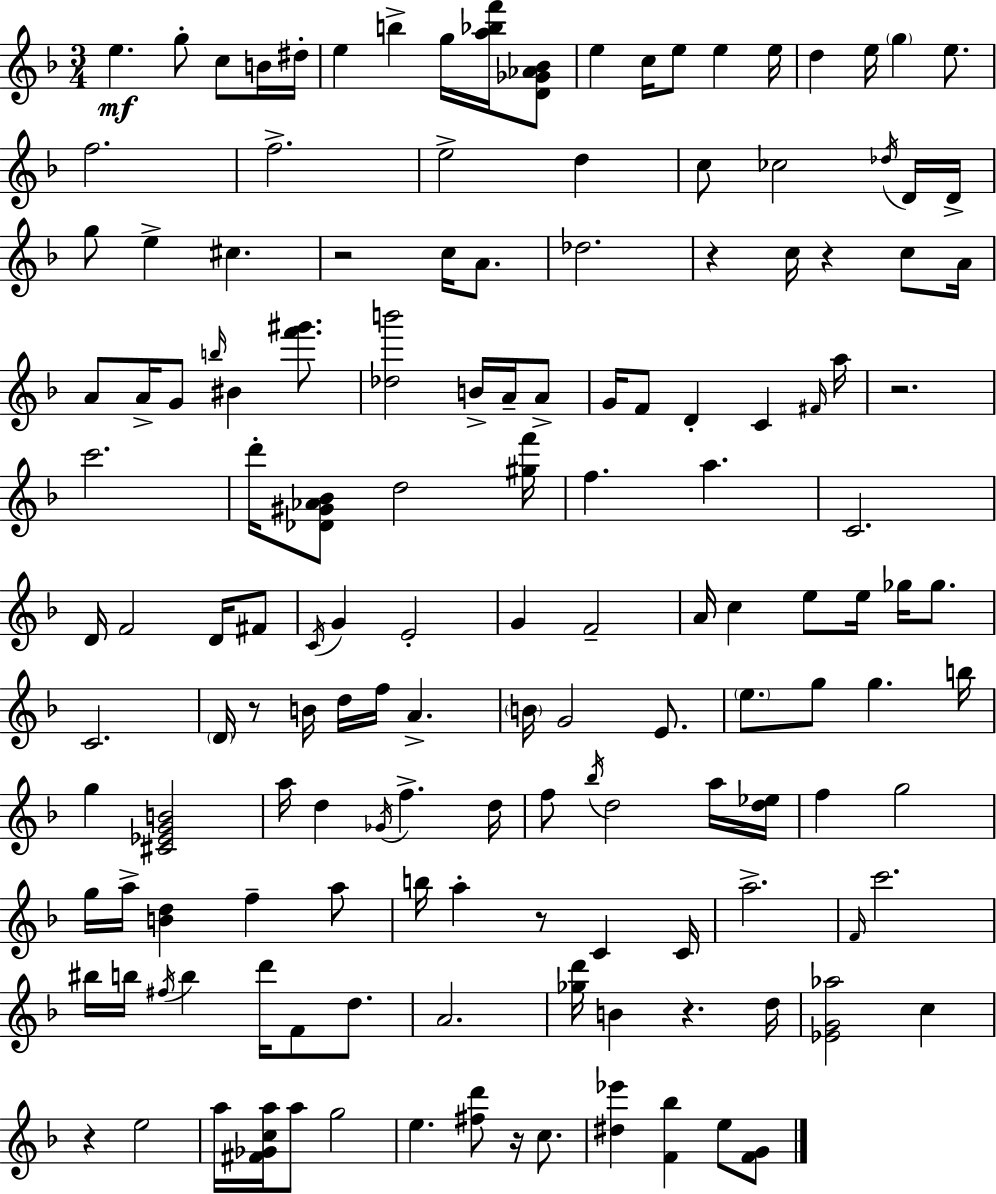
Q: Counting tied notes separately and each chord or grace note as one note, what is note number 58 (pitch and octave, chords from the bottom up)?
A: [G#5,F6]